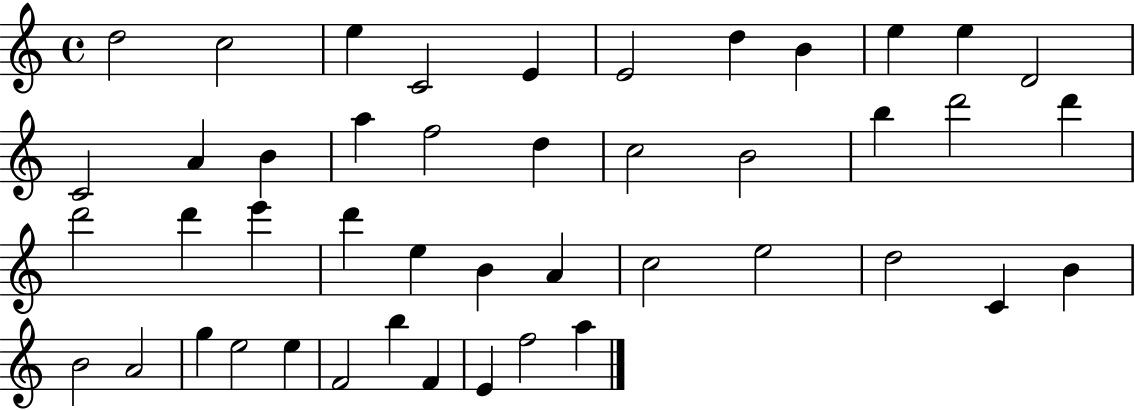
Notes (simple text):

D5/h C5/h E5/q C4/h E4/q E4/h D5/q B4/q E5/q E5/q D4/h C4/h A4/q B4/q A5/q F5/h D5/q C5/h B4/h B5/q D6/h D6/q D6/h D6/q E6/q D6/q E5/q B4/q A4/q C5/h E5/h D5/h C4/q B4/q B4/h A4/h G5/q E5/h E5/q F4/h B5/q F4/q E4/q F5/h A5/q